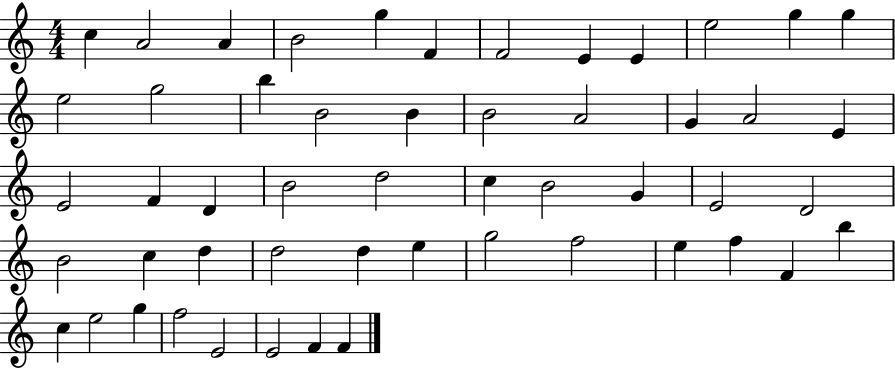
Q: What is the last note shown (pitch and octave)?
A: F4